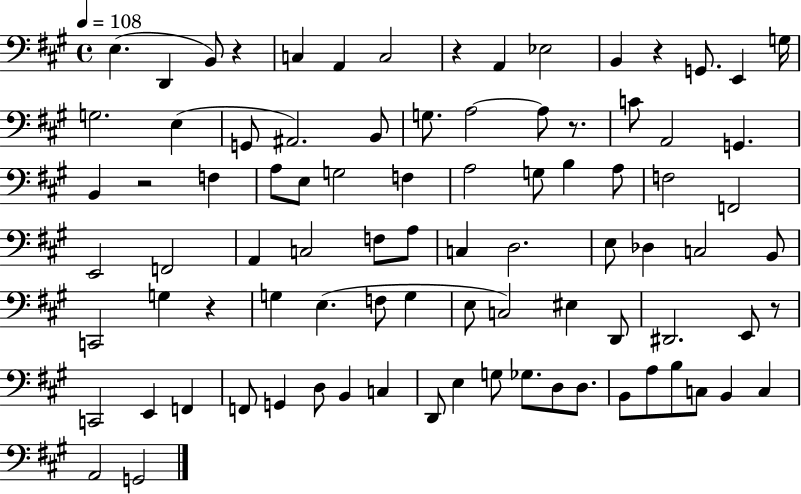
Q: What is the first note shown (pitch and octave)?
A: E3